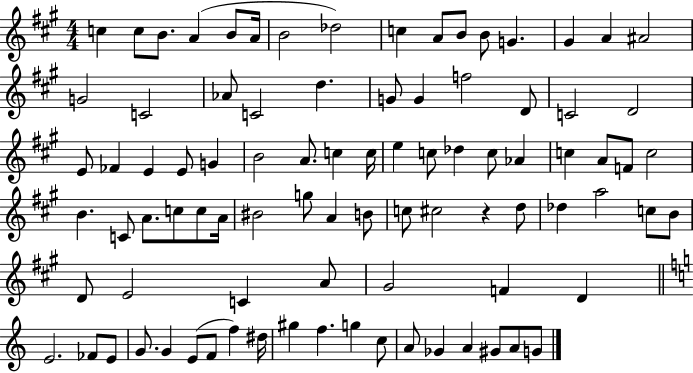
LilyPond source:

{
  \clef treble
  \numericTimeSignature
  \time 4/4
  \key a \major
  c''4 c''8 b'8. a'4( b'8 a'16 | b'2 des''2) | c''4 a'8 b'8 b'8 g'4. | gis'4 a'4 ais'2 | \break g'2 c'2 | aes'8 c'2 d''4. | g'8 g'4 f''2 d'8 | c'2 d'2 | \break e'8 fes'4 e'4 e'8 g'4 | b'2 a'8. c''4 c''16 | e''4 c''8 des''4 c''8 aes'4 | c''4 a'8 f'8 c''2 | \break b'4. c'8 a'8. c''8 c''8 a'16 | bis'2 g''8 a'4 b'8 | c''8 cis''2 r4 d''8 | des''4 a''2 c''8 b'8 | \break d'8 e'2 c'4 a'8 | gis'2 f'4 d'4 | \bar "||" \break \key a \minor e'2. fes'8 e'8 | g'8. g'4 e'8( f'8 f''4) dis''16 | gis''4 f''4. g''4 c''8 | a'8 ges'4 a'4 gis'8 a'8 g'8 | \break \bar "|."
}